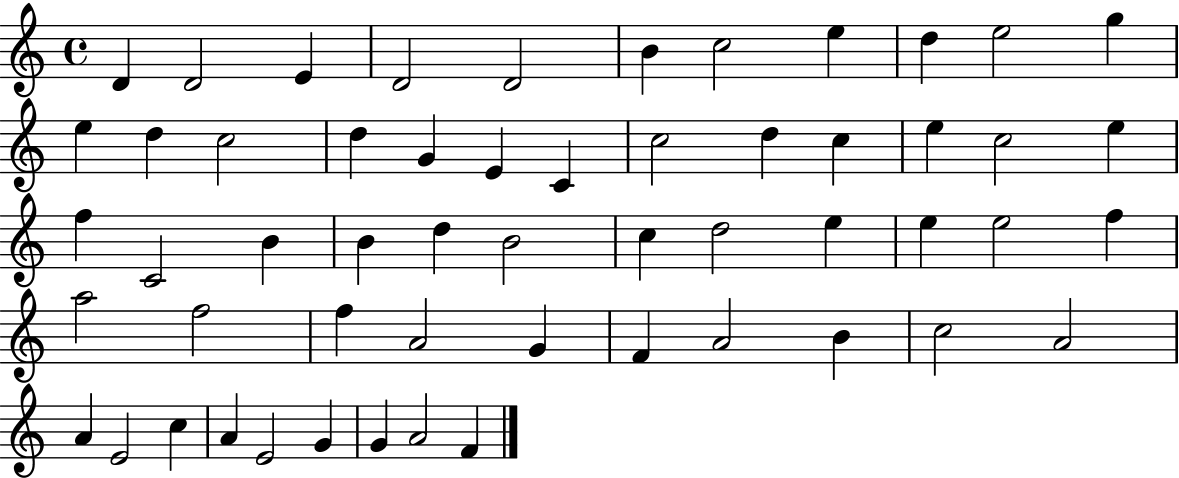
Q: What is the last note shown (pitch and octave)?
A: F4